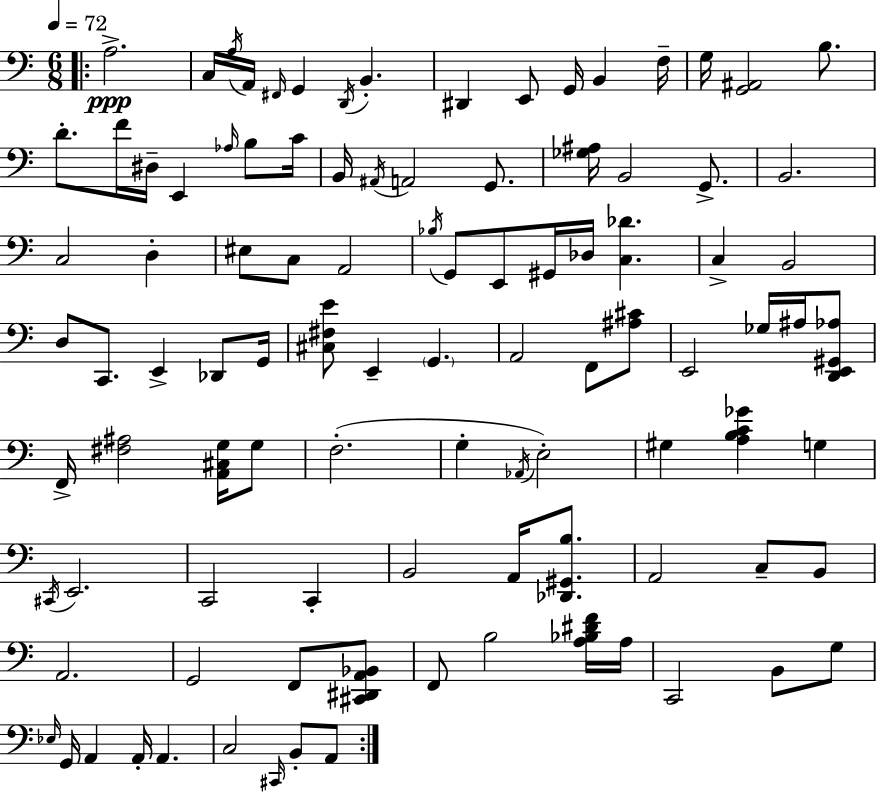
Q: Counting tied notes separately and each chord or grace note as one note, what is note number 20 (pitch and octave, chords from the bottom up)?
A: E2